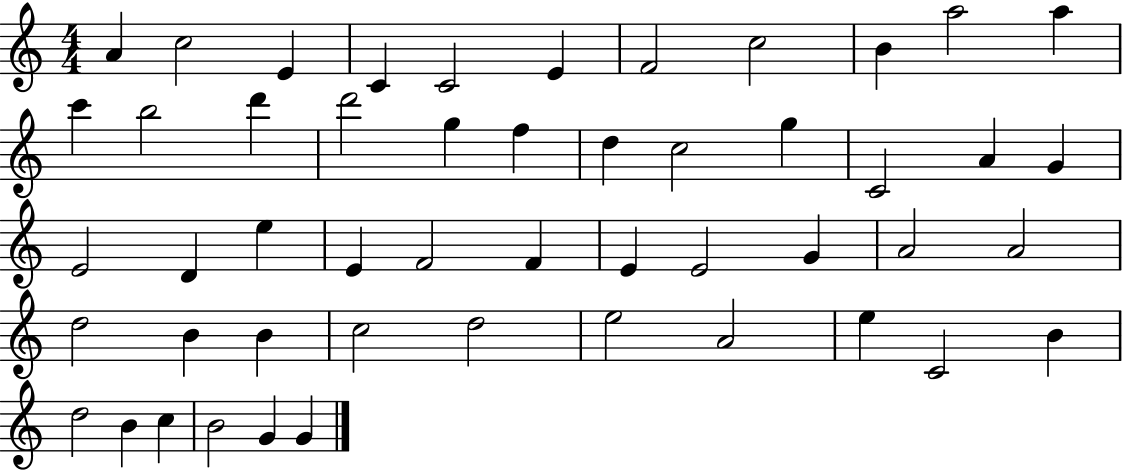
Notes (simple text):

A4/q C5/h E4/q C4/q C4/h E4/q F4/h C5/h B4/q A5/h A5/q C6/q B5/h D6/q D6/h G5/q F5/q D5/q C5/h G5/q C4/h A4/q G4/q E4/h D4/q E5/q E4/q F4/h F4/q E4/q E4/h G4/q A4/h A4/h D5/h B4/q B4/q C5/h D5/h E5/h A4/h E5/q C4/h B4/q D5/h B4/q C5/q B4/h G4/q G4/q